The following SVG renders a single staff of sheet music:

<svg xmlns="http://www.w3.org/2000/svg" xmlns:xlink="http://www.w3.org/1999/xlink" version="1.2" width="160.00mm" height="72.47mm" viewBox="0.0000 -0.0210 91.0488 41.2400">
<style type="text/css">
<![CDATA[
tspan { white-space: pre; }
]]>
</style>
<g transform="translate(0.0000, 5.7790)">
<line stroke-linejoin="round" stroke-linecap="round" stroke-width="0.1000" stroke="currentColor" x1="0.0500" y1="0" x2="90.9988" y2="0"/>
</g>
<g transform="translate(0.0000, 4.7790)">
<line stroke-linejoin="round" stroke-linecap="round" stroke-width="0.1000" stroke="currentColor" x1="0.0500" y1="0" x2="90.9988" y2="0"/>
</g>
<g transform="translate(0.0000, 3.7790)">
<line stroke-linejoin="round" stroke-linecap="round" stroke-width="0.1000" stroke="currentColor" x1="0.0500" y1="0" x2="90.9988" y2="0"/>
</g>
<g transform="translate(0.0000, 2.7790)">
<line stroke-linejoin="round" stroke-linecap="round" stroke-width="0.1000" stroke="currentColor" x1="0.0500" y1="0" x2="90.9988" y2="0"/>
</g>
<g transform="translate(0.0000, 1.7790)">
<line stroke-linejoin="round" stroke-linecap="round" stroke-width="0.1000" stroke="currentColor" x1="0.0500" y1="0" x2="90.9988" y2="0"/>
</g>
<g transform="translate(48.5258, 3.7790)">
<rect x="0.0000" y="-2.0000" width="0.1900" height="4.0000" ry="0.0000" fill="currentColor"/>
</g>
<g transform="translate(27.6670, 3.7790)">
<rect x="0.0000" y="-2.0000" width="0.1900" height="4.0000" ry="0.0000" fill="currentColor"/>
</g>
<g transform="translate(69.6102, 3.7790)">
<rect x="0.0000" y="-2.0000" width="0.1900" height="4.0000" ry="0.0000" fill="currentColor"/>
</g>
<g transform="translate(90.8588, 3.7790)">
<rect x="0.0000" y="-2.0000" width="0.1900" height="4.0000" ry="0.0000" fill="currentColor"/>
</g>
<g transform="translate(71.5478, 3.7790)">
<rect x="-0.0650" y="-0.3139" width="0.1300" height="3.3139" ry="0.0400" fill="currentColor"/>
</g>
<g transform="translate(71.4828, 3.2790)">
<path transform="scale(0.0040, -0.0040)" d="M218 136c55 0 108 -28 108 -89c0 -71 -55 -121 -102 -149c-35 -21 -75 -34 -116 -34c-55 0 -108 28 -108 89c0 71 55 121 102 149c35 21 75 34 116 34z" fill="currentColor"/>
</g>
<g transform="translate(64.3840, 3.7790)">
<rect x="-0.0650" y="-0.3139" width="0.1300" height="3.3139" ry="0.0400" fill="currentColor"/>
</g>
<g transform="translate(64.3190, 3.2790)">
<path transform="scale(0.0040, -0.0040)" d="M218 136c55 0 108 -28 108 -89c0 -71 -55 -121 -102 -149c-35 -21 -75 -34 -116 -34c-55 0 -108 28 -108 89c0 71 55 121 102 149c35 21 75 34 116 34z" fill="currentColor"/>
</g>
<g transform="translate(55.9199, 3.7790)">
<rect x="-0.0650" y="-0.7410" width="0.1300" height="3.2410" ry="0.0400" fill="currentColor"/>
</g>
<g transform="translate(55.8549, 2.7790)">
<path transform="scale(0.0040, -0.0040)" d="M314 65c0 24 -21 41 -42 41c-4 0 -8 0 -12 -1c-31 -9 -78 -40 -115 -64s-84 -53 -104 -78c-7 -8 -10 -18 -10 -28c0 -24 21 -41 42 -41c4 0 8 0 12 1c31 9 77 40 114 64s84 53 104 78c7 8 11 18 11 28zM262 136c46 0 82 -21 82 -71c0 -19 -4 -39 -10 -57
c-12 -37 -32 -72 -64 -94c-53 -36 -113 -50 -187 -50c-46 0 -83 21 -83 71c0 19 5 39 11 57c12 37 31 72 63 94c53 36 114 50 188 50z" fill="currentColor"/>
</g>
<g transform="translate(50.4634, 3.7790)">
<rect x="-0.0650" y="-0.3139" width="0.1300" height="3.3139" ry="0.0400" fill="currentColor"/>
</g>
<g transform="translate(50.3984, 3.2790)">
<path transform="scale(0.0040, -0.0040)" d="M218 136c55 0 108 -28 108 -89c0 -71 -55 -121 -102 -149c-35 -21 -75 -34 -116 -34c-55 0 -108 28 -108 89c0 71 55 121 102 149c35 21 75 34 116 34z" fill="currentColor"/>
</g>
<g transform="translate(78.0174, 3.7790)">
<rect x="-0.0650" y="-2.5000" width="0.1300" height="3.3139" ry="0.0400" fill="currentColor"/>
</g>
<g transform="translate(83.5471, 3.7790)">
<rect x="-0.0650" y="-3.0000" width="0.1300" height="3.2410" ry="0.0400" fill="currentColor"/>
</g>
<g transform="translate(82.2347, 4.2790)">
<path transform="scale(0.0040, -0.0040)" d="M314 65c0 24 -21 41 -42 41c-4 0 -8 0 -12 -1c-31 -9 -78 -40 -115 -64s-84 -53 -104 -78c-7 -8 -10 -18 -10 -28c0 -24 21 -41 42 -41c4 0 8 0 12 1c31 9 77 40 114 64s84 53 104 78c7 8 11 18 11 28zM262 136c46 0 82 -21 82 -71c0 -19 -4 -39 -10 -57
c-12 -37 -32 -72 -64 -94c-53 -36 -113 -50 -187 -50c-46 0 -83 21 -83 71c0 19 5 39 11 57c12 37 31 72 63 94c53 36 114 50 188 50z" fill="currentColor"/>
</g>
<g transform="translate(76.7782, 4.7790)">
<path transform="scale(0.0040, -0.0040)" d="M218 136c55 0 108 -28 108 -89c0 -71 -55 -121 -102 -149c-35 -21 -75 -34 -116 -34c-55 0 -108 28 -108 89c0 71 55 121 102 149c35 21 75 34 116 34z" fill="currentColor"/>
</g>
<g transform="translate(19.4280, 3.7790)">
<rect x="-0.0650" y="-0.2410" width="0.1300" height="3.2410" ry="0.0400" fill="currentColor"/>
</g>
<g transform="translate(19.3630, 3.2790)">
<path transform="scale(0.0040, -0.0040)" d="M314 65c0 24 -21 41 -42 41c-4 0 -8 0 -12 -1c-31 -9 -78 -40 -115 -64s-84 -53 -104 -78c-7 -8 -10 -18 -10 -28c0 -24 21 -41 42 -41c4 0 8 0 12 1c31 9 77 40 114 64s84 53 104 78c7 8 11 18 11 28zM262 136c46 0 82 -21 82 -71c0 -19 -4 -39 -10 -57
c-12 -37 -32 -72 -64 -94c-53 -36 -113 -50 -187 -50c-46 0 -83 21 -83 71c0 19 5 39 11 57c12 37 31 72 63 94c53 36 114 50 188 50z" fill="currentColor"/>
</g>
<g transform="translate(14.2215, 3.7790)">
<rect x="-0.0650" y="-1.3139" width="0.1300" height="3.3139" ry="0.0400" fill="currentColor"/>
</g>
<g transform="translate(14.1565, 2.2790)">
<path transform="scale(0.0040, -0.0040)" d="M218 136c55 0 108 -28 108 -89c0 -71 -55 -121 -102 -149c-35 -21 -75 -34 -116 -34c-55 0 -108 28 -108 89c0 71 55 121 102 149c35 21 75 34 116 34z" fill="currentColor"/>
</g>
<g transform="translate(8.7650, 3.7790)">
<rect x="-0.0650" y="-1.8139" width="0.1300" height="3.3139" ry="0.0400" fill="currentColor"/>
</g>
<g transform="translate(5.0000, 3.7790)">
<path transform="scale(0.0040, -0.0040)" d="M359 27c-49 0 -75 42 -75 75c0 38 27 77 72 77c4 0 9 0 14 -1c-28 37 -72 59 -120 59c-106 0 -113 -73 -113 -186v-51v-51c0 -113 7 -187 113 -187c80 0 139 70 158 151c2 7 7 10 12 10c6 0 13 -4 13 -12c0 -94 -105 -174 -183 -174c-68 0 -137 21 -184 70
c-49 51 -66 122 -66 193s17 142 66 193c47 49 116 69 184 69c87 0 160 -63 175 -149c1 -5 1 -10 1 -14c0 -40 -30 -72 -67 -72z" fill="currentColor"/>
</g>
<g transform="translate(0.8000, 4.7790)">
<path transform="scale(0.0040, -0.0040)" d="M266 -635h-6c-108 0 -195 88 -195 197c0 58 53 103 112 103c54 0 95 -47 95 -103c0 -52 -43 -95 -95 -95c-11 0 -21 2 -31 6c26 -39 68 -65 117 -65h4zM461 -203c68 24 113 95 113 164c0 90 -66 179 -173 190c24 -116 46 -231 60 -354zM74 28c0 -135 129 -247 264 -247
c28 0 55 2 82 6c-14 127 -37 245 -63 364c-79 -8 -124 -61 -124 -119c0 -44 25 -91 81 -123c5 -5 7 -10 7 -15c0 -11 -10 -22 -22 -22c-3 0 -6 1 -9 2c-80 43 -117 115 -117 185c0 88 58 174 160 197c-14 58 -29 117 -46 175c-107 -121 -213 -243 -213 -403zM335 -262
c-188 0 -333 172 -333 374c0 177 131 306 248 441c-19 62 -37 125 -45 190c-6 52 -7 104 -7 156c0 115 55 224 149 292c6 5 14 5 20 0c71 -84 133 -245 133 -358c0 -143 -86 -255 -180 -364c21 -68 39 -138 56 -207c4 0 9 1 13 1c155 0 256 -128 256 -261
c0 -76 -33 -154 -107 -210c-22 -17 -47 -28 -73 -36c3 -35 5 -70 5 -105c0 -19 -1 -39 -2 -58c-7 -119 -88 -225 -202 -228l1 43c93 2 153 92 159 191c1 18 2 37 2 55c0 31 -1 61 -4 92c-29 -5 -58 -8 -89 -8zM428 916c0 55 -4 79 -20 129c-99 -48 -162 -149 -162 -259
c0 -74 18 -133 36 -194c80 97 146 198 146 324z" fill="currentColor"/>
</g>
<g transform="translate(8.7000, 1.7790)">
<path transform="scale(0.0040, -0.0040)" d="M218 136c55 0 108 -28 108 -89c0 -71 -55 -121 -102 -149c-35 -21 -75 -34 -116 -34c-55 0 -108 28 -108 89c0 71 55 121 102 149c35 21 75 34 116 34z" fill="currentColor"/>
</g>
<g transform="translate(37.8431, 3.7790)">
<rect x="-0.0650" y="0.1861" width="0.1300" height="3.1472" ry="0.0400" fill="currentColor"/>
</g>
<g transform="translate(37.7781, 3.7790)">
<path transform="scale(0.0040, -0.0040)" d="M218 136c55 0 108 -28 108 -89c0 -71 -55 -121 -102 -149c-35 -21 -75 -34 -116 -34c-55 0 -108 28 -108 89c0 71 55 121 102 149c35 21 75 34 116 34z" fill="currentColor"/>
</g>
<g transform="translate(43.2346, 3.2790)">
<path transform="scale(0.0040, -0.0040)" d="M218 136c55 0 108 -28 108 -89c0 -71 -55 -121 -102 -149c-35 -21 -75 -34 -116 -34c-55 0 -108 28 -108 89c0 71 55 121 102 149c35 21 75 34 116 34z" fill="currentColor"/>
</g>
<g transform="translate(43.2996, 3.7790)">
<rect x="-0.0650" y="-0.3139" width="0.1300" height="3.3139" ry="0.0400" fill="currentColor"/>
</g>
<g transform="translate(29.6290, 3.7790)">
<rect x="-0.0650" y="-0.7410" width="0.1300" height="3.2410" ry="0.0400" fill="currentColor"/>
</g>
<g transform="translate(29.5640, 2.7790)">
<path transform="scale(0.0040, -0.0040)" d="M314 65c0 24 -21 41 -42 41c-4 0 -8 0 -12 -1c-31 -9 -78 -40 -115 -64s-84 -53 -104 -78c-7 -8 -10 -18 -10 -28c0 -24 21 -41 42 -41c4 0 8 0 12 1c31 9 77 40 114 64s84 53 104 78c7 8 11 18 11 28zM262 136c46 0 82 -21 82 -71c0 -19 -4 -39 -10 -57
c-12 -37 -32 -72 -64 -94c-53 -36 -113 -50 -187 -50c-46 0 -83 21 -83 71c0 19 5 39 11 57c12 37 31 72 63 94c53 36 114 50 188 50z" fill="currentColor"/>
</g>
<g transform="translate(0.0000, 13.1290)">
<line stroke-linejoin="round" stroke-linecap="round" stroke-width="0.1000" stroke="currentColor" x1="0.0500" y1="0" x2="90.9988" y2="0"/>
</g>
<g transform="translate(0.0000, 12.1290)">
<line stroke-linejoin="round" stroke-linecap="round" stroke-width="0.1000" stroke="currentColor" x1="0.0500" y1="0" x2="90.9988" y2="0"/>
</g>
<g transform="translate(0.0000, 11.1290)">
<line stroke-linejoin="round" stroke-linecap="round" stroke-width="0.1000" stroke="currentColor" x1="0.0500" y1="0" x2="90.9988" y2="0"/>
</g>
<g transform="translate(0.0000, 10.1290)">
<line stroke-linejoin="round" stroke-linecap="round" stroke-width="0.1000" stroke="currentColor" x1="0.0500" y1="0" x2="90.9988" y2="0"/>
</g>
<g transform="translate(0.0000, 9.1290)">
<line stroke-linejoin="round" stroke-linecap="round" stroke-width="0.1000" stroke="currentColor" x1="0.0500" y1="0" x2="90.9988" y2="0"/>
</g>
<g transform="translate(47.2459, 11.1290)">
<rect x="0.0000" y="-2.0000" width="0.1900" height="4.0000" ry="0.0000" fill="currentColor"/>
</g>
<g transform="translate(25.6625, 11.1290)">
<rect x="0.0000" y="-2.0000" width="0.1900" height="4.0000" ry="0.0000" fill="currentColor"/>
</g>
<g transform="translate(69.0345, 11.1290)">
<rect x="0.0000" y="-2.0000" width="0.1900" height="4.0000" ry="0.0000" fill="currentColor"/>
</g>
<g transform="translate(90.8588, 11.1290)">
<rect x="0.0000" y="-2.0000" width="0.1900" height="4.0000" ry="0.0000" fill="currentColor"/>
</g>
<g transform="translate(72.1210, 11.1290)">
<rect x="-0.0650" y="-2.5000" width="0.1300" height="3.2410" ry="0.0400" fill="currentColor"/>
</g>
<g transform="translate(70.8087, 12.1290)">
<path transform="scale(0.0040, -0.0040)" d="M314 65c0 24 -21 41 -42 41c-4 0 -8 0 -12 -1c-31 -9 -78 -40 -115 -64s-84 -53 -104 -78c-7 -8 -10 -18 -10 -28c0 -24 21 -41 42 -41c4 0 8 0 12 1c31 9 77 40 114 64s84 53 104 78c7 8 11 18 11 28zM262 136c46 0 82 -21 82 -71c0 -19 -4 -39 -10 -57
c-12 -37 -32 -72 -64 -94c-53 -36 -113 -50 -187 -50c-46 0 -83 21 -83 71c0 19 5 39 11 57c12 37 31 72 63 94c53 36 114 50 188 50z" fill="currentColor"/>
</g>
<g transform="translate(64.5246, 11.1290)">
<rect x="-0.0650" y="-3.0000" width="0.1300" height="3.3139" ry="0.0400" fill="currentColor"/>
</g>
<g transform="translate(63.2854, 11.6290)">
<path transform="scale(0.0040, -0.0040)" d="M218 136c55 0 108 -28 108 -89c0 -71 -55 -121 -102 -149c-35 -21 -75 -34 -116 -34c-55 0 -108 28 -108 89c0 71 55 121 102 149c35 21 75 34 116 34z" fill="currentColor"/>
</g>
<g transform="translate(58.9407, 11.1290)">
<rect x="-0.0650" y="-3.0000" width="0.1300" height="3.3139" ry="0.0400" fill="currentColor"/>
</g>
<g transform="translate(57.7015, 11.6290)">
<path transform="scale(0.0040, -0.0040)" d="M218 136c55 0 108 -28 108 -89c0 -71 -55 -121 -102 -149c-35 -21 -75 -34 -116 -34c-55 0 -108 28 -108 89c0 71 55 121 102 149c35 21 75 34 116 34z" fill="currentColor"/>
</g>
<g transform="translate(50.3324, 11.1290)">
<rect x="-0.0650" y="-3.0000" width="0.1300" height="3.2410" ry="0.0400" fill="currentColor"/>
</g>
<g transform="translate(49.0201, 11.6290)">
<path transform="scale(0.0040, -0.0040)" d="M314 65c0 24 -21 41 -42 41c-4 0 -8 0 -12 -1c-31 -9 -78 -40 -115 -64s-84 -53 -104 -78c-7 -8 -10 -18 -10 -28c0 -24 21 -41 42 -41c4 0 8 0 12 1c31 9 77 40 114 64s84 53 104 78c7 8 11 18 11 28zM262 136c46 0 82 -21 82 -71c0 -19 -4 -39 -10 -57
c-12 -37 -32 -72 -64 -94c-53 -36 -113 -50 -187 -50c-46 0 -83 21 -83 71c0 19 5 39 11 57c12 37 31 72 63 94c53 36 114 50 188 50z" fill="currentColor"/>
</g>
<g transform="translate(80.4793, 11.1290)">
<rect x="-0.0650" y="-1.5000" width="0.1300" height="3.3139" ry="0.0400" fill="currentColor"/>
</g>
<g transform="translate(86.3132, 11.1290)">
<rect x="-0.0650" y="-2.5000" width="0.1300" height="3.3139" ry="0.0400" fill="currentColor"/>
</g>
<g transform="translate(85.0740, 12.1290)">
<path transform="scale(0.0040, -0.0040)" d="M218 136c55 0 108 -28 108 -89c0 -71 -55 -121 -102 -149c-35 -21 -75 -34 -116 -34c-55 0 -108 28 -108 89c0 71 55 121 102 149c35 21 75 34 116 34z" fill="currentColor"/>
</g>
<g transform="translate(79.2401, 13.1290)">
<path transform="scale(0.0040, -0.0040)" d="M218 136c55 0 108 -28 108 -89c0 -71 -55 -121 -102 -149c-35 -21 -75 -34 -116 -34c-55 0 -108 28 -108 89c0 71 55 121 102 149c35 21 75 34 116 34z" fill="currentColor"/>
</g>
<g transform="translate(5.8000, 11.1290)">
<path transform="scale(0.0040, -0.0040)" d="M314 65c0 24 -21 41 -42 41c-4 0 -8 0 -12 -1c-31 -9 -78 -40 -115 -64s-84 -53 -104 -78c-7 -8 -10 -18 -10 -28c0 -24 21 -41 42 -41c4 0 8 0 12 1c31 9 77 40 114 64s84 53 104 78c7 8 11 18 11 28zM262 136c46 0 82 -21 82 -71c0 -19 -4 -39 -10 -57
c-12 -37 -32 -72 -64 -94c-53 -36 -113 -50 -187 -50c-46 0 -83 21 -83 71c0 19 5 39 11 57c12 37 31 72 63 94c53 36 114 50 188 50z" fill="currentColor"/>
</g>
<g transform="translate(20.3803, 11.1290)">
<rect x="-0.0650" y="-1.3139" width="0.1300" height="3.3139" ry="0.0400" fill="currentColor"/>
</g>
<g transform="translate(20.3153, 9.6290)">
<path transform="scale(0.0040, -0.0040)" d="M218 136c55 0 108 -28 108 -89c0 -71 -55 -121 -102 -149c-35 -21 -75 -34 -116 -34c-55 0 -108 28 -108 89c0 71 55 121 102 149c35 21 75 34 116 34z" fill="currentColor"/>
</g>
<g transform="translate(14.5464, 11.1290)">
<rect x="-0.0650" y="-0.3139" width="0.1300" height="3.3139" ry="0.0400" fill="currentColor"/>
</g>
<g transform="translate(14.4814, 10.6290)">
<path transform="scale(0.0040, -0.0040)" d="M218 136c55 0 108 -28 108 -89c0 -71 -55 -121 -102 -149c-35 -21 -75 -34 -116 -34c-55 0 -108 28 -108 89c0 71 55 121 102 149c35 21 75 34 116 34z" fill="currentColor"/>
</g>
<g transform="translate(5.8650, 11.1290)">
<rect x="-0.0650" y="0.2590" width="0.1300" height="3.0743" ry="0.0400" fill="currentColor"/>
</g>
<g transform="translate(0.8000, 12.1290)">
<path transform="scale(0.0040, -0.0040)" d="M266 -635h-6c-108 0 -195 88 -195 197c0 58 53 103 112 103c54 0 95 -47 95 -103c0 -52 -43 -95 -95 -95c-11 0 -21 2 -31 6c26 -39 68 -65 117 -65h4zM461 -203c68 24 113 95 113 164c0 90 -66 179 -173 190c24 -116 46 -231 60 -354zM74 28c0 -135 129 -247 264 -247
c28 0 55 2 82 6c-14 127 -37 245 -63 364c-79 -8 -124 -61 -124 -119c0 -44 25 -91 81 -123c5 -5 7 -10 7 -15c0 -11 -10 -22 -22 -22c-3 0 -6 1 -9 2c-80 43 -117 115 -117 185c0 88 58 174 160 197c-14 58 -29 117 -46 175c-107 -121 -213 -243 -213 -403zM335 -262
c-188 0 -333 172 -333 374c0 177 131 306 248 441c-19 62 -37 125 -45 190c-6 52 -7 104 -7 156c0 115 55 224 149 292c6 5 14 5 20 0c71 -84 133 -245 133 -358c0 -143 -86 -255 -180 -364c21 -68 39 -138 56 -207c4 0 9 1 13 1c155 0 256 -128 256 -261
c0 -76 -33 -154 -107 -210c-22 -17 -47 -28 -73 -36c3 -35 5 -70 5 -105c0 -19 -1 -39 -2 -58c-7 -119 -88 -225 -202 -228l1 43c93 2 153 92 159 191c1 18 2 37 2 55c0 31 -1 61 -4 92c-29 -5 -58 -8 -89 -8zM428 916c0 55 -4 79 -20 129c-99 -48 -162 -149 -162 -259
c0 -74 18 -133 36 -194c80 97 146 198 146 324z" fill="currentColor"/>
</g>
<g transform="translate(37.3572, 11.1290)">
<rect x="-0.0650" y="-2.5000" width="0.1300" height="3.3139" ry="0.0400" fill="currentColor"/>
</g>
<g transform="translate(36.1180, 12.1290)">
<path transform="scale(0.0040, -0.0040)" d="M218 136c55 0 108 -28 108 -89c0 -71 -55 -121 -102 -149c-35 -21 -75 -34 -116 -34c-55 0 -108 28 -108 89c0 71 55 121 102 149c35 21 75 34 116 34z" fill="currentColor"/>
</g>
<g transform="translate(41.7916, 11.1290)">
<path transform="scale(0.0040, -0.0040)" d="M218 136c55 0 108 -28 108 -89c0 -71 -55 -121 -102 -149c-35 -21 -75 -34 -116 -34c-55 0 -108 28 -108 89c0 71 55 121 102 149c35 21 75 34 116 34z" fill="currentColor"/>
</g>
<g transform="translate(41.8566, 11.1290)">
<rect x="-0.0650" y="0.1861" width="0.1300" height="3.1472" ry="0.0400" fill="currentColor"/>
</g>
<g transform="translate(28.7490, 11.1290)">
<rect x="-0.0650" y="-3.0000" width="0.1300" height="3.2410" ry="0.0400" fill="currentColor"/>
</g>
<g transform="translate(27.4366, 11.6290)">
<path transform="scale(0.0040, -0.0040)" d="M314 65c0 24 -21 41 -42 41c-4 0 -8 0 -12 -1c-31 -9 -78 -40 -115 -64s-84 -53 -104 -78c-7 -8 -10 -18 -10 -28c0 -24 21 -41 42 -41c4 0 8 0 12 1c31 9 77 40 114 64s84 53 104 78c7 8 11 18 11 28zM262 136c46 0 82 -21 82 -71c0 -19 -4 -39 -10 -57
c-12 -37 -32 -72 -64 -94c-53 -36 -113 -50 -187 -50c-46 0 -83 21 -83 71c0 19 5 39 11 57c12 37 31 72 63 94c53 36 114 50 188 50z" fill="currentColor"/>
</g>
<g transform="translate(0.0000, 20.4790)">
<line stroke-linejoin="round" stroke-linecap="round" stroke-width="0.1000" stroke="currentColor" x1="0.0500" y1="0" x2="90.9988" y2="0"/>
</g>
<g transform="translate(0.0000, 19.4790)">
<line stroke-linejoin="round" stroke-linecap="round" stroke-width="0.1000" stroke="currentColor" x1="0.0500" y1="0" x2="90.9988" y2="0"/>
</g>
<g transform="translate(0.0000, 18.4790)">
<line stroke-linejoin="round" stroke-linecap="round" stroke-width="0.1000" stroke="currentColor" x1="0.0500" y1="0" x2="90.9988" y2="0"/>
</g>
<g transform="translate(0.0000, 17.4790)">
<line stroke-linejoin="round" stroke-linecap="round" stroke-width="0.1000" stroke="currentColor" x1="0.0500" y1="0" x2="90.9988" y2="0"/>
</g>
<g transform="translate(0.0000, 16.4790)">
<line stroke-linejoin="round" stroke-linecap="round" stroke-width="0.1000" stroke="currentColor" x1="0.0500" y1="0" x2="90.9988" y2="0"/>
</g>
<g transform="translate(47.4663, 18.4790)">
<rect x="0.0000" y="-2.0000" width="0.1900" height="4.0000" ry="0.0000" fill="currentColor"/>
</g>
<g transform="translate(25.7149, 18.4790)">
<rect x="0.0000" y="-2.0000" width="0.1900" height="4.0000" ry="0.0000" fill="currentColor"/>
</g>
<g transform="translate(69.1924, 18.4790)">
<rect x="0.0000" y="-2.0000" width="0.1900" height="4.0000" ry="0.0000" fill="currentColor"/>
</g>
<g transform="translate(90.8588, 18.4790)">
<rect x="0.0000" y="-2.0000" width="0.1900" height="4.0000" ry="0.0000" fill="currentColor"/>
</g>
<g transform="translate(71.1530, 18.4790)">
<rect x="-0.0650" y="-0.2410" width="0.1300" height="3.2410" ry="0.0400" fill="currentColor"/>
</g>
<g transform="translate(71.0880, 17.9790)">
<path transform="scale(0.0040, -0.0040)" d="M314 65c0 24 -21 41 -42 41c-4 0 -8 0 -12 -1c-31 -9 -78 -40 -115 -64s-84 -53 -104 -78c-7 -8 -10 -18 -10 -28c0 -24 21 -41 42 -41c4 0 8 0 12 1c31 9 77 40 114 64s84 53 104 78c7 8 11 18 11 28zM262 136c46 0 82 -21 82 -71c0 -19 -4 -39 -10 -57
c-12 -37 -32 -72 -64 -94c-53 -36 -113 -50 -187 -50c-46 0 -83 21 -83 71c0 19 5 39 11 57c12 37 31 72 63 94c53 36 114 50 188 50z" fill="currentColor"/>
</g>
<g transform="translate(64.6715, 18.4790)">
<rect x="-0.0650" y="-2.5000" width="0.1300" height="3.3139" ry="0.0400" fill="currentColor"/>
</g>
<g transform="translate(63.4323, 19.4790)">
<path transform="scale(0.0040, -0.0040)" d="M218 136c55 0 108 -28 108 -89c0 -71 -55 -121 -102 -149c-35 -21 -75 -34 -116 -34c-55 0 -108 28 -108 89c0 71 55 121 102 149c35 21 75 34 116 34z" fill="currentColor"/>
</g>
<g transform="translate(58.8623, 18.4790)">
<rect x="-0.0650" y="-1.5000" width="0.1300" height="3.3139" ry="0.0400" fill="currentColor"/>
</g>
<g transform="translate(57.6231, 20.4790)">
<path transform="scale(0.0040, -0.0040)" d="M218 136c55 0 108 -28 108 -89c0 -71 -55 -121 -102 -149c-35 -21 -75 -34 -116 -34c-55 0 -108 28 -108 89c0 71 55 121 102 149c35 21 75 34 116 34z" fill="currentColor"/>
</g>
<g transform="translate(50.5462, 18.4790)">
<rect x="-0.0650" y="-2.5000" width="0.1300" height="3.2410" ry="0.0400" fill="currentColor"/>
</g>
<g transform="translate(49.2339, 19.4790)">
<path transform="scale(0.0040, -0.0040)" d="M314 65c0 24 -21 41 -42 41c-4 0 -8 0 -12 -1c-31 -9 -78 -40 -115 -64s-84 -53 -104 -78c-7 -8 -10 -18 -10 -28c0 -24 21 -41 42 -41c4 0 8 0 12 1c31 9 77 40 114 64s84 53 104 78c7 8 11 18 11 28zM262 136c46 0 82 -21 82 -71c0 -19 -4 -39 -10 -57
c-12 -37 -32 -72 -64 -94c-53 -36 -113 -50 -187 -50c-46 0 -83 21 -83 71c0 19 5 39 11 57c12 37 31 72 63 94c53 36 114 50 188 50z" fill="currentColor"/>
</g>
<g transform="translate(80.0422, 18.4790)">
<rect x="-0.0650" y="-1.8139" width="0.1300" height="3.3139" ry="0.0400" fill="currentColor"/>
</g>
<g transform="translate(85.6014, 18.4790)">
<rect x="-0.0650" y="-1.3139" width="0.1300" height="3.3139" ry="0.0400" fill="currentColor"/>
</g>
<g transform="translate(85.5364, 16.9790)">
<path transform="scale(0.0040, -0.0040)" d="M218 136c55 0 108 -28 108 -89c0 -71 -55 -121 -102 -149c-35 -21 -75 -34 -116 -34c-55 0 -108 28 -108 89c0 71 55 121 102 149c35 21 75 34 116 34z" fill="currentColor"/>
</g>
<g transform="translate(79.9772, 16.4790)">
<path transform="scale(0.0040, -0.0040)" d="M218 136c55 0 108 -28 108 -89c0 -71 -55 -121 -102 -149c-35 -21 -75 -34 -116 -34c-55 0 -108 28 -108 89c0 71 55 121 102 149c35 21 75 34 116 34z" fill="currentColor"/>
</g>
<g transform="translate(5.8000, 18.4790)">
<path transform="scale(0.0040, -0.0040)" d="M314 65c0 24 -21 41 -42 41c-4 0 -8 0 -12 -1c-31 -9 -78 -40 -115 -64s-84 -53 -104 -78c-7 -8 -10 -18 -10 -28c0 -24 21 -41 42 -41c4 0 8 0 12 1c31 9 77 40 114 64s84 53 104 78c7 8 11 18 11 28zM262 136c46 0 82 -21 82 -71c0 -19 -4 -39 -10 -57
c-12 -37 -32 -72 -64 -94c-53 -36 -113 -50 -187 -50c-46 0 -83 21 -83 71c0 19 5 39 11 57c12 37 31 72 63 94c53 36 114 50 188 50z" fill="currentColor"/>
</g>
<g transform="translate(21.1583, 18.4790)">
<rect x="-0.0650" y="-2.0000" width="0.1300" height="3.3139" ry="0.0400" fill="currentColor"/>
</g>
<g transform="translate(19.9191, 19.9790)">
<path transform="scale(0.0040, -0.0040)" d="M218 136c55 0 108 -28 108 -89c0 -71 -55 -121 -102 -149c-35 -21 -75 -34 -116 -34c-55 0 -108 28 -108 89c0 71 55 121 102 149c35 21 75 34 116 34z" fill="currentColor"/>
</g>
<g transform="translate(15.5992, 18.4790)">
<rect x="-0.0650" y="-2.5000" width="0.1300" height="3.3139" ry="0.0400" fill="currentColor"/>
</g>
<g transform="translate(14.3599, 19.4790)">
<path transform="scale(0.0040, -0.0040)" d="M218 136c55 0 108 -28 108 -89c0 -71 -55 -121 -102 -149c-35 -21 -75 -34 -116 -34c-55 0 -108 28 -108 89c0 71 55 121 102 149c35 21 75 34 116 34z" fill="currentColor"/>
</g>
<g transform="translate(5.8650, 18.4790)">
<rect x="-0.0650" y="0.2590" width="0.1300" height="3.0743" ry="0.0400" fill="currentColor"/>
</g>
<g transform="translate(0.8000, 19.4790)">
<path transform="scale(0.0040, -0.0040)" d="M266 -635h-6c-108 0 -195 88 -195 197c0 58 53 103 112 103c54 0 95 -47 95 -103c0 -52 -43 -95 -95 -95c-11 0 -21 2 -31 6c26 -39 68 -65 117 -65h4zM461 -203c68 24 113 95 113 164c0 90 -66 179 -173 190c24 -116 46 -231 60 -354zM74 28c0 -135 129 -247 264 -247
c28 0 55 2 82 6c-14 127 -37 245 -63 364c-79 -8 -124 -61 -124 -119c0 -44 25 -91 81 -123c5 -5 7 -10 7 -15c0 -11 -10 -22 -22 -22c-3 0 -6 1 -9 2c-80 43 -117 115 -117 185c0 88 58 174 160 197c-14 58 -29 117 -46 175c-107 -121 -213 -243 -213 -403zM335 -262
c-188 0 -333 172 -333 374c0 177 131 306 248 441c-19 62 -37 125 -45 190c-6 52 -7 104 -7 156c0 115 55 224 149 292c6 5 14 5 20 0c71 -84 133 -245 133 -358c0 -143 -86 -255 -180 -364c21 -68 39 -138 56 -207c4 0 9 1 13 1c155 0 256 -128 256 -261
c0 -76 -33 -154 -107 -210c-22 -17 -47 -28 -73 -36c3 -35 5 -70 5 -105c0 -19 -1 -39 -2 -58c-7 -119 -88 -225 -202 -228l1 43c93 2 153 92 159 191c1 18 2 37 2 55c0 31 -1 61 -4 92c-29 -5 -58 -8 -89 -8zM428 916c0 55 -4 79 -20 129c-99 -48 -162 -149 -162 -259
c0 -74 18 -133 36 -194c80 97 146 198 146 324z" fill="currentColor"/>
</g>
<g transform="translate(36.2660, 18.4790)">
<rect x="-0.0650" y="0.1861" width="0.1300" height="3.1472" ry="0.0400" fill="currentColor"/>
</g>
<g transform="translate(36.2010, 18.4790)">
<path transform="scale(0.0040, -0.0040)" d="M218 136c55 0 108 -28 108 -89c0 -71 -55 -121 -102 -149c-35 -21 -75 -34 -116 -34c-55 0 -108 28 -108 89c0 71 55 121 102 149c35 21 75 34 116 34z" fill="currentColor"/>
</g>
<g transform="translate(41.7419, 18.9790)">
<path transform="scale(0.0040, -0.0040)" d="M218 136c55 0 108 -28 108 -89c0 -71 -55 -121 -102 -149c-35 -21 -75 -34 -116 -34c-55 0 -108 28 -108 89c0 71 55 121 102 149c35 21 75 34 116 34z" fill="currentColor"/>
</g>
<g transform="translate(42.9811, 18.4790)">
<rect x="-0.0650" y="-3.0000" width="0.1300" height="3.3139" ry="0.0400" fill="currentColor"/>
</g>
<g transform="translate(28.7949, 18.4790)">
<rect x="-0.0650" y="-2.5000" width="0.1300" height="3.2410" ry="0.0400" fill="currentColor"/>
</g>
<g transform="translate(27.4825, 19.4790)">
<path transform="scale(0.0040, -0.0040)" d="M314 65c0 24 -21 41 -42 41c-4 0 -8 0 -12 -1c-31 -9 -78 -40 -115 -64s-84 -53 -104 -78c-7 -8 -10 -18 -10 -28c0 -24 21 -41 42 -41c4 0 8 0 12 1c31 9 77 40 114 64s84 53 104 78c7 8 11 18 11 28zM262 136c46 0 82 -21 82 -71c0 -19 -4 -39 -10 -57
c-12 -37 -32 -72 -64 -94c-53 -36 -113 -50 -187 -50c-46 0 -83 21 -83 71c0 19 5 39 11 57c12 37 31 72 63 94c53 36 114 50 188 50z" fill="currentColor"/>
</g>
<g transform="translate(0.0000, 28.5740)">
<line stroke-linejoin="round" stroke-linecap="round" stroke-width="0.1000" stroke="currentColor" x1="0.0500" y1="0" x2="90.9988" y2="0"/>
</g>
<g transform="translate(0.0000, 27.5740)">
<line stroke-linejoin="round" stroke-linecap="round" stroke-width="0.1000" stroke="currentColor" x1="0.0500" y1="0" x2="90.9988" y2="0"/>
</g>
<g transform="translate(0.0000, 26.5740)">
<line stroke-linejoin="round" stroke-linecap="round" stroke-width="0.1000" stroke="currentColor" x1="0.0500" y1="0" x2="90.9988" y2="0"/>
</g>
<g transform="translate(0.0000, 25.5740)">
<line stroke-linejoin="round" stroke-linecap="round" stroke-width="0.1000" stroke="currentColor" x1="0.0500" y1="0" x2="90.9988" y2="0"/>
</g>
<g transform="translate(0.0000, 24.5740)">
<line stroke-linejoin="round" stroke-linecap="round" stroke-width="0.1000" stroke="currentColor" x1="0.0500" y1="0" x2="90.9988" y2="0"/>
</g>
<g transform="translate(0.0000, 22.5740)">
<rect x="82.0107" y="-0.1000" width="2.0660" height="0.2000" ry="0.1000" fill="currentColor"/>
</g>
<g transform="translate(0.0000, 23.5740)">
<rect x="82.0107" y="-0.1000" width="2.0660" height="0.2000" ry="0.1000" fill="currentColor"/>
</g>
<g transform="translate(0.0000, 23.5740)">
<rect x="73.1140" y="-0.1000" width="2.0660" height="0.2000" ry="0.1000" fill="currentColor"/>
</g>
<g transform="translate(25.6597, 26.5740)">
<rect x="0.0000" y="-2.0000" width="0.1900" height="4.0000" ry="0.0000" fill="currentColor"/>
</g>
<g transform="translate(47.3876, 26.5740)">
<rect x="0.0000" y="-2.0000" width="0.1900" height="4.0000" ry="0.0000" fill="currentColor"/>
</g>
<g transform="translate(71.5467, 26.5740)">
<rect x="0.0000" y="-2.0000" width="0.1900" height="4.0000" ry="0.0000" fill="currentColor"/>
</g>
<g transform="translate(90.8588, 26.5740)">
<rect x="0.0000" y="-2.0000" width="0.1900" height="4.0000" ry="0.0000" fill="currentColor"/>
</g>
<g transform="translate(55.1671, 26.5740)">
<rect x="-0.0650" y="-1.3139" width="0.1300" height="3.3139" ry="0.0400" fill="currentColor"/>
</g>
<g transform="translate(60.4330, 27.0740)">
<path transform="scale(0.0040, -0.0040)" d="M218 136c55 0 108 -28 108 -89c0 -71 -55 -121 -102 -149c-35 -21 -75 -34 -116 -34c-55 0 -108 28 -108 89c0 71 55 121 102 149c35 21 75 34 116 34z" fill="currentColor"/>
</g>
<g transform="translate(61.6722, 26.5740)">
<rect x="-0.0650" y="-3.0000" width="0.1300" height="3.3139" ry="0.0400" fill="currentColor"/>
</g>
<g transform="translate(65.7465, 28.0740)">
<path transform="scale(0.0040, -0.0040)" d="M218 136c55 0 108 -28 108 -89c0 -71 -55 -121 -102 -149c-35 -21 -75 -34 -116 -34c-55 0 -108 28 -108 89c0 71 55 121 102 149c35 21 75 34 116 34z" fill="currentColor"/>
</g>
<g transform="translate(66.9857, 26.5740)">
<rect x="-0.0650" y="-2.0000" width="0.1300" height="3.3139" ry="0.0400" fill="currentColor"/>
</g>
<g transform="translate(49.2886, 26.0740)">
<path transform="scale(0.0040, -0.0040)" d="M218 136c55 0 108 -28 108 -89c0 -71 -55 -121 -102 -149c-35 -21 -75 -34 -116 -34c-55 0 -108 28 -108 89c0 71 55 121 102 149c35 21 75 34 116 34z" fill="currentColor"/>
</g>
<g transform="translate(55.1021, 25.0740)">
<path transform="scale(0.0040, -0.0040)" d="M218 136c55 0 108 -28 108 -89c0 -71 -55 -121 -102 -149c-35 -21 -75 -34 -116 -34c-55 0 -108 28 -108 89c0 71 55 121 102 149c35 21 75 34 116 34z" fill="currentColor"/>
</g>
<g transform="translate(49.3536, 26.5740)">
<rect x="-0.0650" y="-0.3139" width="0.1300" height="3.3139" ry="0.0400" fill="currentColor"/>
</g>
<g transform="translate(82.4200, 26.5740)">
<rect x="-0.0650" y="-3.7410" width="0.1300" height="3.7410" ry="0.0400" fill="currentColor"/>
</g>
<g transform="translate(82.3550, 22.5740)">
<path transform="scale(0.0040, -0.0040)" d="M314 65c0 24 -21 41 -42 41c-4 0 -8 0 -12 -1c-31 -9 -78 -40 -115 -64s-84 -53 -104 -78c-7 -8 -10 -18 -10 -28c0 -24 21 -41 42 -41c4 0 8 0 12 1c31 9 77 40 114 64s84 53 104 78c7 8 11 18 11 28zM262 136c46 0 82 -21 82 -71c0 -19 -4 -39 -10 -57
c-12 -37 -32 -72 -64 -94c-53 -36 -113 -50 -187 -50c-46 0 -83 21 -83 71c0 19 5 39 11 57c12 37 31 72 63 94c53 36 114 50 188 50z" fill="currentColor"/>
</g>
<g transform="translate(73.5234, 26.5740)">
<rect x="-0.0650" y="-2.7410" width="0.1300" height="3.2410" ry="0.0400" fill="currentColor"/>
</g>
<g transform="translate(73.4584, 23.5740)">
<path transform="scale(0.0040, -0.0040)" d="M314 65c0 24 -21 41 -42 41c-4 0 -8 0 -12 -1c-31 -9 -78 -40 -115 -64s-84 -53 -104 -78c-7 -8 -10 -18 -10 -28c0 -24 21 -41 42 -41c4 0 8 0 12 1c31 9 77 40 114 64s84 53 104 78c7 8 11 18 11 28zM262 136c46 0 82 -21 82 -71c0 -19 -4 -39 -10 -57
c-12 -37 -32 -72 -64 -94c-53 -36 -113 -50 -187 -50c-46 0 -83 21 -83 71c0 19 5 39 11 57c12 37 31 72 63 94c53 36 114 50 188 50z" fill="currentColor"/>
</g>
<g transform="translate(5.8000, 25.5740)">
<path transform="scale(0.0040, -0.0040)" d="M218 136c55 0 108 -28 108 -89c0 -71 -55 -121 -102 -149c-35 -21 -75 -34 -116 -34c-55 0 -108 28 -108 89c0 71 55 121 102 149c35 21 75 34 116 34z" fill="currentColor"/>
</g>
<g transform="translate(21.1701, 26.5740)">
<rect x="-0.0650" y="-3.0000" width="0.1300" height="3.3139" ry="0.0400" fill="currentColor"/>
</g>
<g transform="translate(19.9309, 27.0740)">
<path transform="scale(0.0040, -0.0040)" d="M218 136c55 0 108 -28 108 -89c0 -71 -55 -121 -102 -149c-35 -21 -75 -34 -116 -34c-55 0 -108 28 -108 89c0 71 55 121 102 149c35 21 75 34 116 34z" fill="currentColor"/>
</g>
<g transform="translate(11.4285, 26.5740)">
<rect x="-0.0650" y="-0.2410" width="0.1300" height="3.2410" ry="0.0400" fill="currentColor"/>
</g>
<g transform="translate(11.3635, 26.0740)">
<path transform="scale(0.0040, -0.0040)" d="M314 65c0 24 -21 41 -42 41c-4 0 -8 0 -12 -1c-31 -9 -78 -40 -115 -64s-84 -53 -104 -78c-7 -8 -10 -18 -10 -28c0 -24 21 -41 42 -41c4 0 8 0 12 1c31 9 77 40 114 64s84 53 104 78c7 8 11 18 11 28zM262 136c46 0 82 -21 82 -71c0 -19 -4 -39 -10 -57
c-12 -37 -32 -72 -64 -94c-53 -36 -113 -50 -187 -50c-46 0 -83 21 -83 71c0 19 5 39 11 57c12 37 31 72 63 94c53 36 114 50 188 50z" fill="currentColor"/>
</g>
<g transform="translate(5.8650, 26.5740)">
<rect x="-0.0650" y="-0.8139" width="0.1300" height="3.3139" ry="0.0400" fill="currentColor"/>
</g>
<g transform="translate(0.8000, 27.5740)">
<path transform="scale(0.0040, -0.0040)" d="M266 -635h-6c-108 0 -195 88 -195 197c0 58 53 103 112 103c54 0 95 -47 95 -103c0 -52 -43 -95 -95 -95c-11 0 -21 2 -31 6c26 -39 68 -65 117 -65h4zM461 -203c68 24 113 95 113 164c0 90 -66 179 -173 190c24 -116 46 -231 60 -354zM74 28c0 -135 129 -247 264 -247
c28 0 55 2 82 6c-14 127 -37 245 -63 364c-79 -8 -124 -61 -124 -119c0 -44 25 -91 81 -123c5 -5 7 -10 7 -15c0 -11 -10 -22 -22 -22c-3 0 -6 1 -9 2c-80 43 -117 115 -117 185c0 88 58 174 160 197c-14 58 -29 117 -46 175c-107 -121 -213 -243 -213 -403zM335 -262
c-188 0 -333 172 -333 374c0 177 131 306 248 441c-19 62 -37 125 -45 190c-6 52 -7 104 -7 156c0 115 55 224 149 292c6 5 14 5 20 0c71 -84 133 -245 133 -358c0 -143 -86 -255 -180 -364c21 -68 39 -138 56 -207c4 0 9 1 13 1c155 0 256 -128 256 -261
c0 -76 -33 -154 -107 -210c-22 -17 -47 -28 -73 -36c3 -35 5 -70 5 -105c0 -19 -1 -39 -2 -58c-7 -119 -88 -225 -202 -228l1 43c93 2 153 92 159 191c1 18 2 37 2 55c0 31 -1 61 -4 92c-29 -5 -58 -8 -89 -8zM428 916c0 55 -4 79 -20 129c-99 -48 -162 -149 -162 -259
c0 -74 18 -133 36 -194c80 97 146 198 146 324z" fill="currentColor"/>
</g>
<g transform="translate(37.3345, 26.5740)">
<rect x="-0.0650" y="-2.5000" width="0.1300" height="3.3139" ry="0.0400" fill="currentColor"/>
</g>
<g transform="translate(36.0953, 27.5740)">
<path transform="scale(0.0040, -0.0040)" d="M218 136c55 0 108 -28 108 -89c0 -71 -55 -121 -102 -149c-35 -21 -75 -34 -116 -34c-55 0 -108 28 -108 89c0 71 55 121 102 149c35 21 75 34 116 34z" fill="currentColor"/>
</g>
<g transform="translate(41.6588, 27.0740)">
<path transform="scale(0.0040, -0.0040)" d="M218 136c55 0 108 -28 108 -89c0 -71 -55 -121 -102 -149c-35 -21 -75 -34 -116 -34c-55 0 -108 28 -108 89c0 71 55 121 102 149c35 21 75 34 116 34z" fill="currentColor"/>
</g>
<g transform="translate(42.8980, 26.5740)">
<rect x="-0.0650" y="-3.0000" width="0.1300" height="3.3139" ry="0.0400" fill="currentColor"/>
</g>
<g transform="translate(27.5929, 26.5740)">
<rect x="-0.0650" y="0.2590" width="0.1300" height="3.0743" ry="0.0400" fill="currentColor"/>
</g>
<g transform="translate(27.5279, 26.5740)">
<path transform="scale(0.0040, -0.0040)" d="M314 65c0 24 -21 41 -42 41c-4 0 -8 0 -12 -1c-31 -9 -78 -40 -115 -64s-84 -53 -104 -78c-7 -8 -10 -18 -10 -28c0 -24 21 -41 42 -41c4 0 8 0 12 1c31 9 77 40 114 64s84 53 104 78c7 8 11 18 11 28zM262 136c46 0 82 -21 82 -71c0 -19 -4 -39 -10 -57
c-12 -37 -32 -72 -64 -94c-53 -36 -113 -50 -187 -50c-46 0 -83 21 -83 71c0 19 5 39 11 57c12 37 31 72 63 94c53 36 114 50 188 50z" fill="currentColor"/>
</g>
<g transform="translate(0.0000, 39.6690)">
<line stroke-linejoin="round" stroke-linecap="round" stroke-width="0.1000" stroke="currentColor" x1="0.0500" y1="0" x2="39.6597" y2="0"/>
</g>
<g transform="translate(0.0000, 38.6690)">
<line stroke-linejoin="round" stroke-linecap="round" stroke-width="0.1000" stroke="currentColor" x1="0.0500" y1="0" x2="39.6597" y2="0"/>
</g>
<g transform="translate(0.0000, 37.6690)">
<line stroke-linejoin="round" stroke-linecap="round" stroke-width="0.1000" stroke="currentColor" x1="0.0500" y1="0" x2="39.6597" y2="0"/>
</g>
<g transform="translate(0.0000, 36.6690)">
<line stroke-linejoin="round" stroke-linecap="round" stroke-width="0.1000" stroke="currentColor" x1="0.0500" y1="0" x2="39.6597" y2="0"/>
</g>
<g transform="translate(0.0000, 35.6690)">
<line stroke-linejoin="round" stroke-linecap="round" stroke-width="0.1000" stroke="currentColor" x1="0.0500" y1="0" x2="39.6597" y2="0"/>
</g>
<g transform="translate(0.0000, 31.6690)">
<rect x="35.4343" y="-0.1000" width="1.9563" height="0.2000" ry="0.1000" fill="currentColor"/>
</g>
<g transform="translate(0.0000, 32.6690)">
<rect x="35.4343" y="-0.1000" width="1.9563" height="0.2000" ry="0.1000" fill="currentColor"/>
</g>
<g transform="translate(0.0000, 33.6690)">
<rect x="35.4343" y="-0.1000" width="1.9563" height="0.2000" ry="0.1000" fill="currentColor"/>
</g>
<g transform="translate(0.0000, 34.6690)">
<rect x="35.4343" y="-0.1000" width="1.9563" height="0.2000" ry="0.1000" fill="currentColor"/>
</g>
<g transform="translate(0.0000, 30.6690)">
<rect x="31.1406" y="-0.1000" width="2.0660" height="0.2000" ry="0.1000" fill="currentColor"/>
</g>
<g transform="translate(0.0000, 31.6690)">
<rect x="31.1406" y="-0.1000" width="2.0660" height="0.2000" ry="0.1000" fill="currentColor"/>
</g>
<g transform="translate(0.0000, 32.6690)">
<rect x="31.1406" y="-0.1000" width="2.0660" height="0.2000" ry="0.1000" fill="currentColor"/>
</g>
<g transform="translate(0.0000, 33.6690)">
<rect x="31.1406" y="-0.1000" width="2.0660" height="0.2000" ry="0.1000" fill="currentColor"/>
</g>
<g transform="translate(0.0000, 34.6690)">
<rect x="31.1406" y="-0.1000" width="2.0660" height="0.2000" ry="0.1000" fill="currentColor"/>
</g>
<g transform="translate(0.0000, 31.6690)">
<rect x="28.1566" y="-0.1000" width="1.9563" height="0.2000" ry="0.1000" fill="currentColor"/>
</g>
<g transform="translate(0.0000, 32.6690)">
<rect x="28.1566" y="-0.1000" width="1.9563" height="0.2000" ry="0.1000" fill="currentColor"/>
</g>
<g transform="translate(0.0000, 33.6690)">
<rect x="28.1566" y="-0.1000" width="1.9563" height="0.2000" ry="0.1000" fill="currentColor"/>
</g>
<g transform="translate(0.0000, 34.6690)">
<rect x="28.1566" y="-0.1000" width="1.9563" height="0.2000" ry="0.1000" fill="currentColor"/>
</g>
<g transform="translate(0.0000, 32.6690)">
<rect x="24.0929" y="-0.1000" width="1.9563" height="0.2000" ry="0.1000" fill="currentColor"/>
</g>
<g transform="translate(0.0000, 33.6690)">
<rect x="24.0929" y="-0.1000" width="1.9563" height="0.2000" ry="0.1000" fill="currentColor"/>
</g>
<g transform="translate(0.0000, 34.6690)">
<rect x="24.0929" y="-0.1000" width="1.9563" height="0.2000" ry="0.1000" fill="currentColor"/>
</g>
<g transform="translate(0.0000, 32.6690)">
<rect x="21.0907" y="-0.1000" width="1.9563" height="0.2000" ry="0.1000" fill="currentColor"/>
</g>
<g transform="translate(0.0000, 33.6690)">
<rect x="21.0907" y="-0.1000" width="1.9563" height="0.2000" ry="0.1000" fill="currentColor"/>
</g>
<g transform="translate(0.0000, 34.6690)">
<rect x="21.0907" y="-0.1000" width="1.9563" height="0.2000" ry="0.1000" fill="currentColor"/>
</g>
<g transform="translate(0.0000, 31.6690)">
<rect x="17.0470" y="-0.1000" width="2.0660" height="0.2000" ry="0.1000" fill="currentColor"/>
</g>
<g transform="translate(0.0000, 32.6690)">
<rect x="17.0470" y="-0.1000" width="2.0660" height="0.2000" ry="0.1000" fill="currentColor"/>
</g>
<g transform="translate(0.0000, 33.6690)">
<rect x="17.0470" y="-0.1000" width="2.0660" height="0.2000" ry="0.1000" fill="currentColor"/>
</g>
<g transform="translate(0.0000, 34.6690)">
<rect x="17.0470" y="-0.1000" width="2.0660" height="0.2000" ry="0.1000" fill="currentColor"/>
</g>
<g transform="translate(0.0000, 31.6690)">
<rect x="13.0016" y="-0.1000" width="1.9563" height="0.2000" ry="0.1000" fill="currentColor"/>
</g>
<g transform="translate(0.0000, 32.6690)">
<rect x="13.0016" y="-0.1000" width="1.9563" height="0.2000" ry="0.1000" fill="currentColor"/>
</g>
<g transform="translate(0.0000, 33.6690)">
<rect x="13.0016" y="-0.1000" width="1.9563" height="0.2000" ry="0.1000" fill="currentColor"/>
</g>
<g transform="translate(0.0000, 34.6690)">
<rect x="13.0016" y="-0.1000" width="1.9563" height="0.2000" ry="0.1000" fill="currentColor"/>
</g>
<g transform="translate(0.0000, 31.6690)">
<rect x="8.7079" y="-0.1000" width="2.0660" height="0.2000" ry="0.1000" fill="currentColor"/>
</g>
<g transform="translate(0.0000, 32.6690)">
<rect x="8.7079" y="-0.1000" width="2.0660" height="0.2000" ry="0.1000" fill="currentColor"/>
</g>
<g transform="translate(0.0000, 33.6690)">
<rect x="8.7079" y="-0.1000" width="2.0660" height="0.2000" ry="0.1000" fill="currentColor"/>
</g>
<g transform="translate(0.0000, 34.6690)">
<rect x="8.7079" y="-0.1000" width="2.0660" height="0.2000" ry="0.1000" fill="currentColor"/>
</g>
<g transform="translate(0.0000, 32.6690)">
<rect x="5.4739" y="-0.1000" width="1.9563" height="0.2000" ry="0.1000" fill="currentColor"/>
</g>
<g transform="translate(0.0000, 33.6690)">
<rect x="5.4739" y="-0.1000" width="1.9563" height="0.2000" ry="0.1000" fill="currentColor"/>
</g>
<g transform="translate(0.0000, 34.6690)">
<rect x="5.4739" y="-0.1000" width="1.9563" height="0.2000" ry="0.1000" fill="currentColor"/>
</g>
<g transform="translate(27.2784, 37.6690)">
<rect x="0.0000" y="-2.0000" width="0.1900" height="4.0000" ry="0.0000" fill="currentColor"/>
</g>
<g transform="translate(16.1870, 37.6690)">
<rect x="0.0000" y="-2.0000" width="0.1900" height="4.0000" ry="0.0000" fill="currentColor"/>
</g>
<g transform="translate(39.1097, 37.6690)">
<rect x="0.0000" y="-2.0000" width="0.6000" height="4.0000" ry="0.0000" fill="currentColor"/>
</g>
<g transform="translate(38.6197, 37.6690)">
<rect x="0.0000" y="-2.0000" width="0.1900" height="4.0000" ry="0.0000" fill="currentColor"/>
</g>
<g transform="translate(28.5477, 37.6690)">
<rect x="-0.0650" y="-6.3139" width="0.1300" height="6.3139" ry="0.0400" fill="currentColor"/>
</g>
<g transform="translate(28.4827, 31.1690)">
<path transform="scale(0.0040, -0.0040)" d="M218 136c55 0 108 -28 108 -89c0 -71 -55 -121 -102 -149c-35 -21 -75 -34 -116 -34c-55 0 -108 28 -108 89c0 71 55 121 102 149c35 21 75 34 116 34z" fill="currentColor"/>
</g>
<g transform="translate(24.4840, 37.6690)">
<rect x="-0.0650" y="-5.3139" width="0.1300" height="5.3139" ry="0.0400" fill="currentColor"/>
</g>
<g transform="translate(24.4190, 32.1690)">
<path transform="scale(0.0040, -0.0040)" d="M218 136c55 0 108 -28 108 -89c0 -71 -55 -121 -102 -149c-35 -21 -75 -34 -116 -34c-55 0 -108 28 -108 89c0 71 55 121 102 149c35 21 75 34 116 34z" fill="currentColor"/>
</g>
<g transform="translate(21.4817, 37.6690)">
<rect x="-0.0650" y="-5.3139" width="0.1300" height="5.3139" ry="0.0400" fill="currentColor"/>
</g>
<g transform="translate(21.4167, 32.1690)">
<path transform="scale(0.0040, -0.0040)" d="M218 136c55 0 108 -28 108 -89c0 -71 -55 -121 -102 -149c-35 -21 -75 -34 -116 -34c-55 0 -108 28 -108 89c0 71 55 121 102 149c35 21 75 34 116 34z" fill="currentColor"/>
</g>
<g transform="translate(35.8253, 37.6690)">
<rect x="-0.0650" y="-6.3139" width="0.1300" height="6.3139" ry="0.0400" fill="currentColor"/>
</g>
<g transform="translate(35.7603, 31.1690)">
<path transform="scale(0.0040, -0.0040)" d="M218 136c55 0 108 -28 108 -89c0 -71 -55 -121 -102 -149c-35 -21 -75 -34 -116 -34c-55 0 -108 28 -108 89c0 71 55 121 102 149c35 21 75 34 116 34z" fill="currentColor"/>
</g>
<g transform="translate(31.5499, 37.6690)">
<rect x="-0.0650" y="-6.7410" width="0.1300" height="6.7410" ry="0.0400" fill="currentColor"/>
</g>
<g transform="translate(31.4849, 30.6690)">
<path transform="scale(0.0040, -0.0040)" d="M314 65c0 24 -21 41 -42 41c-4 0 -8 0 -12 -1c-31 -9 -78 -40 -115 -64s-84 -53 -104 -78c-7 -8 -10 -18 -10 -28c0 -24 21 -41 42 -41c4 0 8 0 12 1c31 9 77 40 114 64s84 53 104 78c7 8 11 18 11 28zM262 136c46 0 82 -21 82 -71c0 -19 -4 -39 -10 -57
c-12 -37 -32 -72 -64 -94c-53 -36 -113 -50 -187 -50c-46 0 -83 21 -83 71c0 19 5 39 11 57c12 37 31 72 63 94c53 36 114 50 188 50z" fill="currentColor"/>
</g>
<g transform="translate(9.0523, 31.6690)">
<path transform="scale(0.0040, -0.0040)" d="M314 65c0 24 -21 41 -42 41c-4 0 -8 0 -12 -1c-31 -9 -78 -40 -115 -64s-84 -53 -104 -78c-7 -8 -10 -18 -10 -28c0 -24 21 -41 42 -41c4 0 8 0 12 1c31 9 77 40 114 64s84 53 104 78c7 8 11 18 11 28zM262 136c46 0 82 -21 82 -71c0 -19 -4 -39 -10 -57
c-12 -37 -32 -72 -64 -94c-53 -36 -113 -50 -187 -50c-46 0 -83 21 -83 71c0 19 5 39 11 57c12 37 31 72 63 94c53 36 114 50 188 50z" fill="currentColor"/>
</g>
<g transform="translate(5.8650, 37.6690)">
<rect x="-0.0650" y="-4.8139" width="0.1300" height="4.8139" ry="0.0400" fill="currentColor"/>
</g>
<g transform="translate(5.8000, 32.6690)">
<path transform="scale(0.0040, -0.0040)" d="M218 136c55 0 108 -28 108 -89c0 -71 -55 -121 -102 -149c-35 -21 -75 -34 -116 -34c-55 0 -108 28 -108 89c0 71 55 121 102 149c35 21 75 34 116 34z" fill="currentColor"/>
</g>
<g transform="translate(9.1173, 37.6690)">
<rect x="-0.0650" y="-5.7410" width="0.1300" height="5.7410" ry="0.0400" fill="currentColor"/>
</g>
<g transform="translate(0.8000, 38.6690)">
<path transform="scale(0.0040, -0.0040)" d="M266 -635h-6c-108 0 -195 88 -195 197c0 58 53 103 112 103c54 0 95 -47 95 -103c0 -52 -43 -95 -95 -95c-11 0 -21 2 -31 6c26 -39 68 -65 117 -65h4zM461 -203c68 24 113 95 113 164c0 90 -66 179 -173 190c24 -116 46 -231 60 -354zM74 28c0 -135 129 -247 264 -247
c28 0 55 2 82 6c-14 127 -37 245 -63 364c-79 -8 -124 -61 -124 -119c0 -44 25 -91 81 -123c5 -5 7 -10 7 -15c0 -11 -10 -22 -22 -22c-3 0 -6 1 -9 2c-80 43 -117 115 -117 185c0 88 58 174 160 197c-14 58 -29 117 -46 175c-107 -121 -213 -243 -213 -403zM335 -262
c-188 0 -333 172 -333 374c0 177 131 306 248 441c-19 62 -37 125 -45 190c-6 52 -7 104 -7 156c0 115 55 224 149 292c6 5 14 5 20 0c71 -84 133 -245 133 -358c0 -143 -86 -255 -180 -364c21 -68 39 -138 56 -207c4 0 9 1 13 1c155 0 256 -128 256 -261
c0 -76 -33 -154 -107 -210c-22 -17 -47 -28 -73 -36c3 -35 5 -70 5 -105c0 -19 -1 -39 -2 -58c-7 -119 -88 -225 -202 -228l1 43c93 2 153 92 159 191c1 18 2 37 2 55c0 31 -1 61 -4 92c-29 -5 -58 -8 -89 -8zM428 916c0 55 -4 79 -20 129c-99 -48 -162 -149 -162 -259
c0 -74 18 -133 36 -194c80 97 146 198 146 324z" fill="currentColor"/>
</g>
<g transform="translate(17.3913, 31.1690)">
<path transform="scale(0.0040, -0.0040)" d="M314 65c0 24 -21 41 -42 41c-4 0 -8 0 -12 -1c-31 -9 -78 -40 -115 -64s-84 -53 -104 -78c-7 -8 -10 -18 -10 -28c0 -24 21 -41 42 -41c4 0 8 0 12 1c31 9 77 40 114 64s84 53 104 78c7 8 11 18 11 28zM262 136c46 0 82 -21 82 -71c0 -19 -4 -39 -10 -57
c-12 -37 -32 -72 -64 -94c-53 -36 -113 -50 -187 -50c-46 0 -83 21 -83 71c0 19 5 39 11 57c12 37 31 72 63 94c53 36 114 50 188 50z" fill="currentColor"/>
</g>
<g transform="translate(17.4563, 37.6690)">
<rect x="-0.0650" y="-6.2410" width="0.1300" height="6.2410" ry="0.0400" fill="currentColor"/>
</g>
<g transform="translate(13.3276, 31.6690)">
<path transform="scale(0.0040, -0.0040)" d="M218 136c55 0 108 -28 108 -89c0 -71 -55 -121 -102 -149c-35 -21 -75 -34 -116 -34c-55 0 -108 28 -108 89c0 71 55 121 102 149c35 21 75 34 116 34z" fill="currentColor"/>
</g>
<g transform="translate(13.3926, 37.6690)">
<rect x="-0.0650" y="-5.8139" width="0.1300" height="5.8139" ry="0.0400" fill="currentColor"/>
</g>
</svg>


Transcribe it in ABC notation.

X:1
T:
M:C
L:1/8
K:C
f2 e2 c4 | d4 B2 c2 | c2 d4 c2 | c2 G2 A4 |
B4 c2 e2 | A4 G2 B2 | A4 A2 A2 | G4 E2 G2 |
B4 G2 F2 | G4 B2 A2 | G4 E2 G2 | c4 f2 e2 |
d2 c4 A2 | B4 G2 A2 | c2 e2 A2 F2 | a4 c'4 |
e'2 g'4 g'2 | a'4 f'2 f'2 | a'2 b'4 a'2 |]